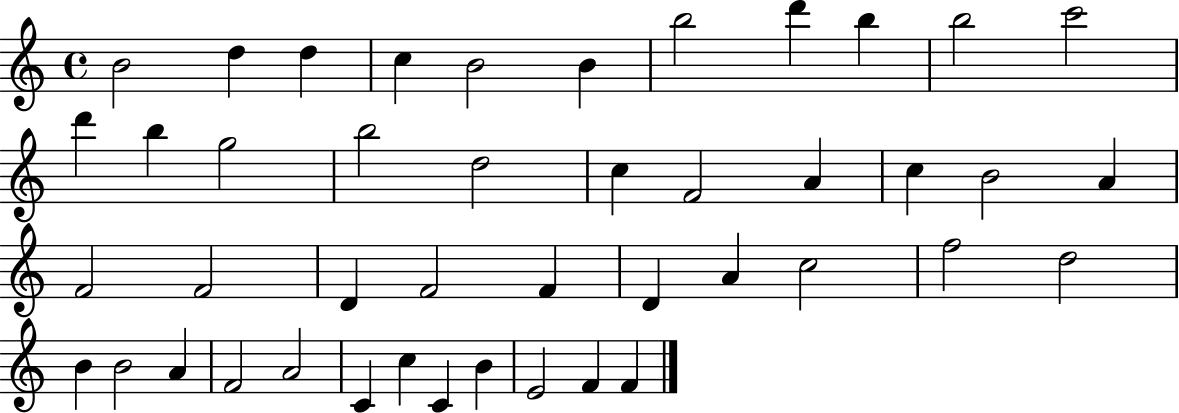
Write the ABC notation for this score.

X:1
T:
M:C
L:1/8
K:C
B4 d2 d2 | c2 B4 B2 | b4 d'2 b2 | b4 c'4 |
d'2 b2 g4 | b4 d4 | c2 F4 A2 | c2 B4 A2 |
F4 F4 | D2 F4 F2 | D2 A2 c4 | f4 d4 |
B2 B4 A2 | F4 A4 | C2 c2 C2 B2 | E4 F2 F2 |]